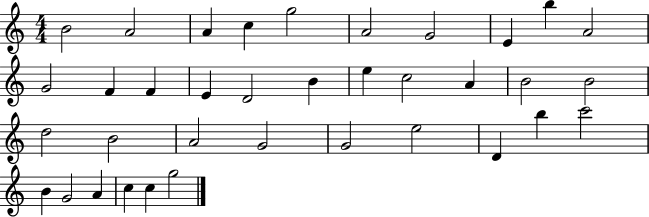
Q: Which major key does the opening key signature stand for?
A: C major